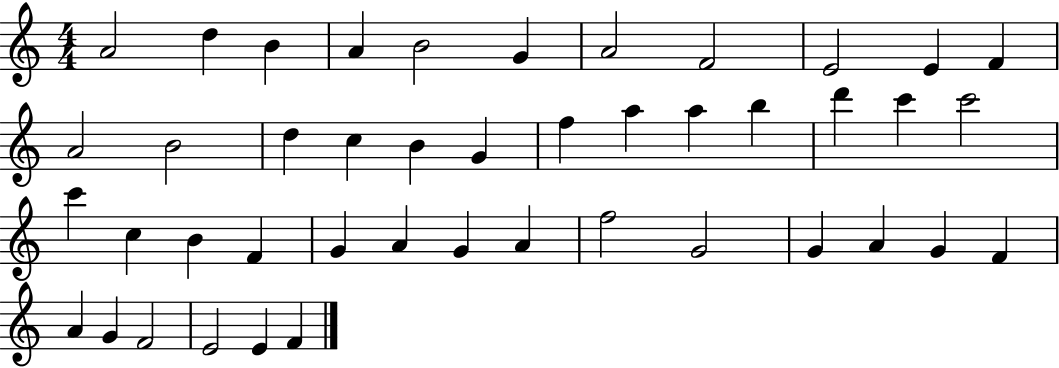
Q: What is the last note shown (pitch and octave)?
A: F4